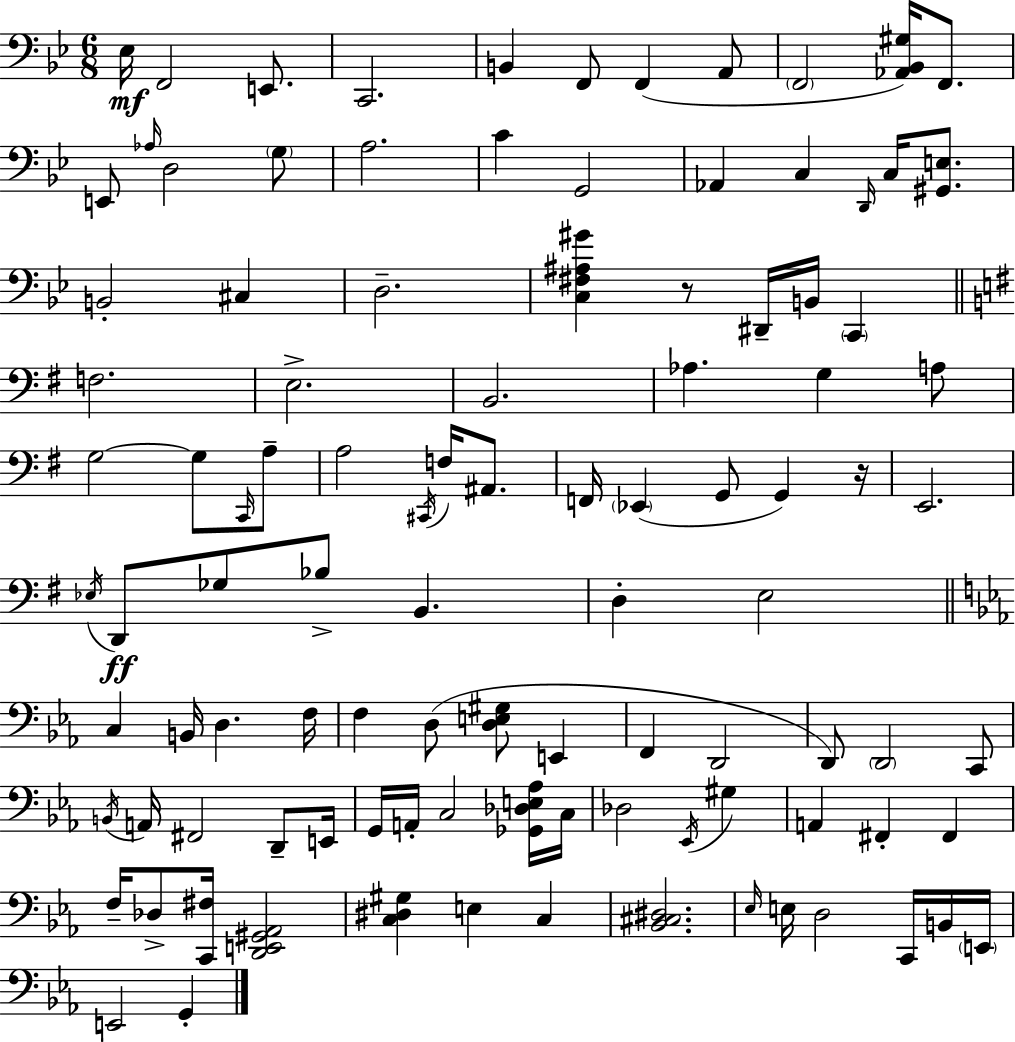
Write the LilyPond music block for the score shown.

{
  \clef bass
  \numericTimeSignature
  \time 6/8
  \key bes \major
  ees16\mf f,2 e,8. | c,2. | b,4 f,8 f,4( a,8 | \parenthesize f,2 <aes, bes, gis>16) f,8. | \break e,8 \grace { aes16 } d2 \parenthesize g8 | a2. | c'4 g,2 | aes,4 c4 \grace { d,16 } c16 <gis, e>8. | \break b,2-. cis4 | d2.-- | <c fis ais gis'>4 r8 dis,16-- b,16 \parenthesize c,4 | \bar "||" \break \key e \minor f2. | e2.-> | b,2. | aes4. g4 a8 | \break g2~ g8 \grace { c,16 } a8-- | a2 \acciaccatura { cis,16 } f16 ais,8. | f,16 \parenthesize ees,4( g,8 g,4) r16 | e,2. | \break \acciaccatura { ees16 }\ff d,8 ges8 bes8-> b,4. | d4-. e2 | \bar "||" \break \key ees \major c4 b,16 d4. f16 | f4 d8( <d e gis>8 e,4 | f,4 d,2 | d,8) \parenthesize d,2 c,8 | \break \acciaccatura { b,16 } a,16 fis,2 d,8-- e,16 | g,16 a,16-. c2 <ges, des e aes>16 c16 | des2 \acciaccatura { ees,16 } gis4 | a,4 fis,4-. fis,4 | \break f16-- des8-> <c, fis>16 <d, e, gis, aes,>2 | <c dis gis>4 e4 c4 | <bes, cis dis>2. | \grace { ees16 } e16 d2 c,16 b,16 \parenthesize e,16 | \break e,2 g,4-. | \bar "|."
}